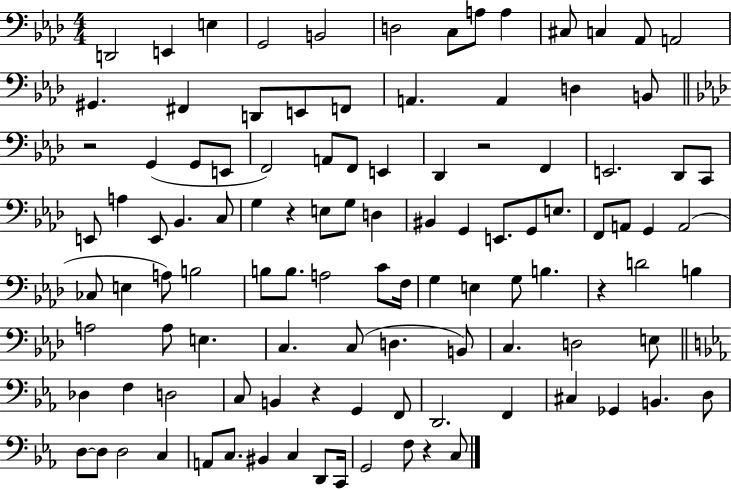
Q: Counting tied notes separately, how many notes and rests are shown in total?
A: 109